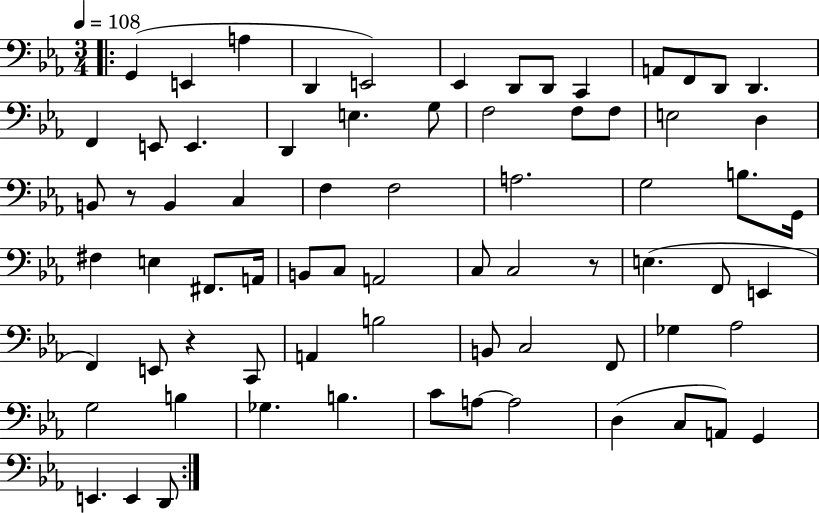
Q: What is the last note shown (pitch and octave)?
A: D2